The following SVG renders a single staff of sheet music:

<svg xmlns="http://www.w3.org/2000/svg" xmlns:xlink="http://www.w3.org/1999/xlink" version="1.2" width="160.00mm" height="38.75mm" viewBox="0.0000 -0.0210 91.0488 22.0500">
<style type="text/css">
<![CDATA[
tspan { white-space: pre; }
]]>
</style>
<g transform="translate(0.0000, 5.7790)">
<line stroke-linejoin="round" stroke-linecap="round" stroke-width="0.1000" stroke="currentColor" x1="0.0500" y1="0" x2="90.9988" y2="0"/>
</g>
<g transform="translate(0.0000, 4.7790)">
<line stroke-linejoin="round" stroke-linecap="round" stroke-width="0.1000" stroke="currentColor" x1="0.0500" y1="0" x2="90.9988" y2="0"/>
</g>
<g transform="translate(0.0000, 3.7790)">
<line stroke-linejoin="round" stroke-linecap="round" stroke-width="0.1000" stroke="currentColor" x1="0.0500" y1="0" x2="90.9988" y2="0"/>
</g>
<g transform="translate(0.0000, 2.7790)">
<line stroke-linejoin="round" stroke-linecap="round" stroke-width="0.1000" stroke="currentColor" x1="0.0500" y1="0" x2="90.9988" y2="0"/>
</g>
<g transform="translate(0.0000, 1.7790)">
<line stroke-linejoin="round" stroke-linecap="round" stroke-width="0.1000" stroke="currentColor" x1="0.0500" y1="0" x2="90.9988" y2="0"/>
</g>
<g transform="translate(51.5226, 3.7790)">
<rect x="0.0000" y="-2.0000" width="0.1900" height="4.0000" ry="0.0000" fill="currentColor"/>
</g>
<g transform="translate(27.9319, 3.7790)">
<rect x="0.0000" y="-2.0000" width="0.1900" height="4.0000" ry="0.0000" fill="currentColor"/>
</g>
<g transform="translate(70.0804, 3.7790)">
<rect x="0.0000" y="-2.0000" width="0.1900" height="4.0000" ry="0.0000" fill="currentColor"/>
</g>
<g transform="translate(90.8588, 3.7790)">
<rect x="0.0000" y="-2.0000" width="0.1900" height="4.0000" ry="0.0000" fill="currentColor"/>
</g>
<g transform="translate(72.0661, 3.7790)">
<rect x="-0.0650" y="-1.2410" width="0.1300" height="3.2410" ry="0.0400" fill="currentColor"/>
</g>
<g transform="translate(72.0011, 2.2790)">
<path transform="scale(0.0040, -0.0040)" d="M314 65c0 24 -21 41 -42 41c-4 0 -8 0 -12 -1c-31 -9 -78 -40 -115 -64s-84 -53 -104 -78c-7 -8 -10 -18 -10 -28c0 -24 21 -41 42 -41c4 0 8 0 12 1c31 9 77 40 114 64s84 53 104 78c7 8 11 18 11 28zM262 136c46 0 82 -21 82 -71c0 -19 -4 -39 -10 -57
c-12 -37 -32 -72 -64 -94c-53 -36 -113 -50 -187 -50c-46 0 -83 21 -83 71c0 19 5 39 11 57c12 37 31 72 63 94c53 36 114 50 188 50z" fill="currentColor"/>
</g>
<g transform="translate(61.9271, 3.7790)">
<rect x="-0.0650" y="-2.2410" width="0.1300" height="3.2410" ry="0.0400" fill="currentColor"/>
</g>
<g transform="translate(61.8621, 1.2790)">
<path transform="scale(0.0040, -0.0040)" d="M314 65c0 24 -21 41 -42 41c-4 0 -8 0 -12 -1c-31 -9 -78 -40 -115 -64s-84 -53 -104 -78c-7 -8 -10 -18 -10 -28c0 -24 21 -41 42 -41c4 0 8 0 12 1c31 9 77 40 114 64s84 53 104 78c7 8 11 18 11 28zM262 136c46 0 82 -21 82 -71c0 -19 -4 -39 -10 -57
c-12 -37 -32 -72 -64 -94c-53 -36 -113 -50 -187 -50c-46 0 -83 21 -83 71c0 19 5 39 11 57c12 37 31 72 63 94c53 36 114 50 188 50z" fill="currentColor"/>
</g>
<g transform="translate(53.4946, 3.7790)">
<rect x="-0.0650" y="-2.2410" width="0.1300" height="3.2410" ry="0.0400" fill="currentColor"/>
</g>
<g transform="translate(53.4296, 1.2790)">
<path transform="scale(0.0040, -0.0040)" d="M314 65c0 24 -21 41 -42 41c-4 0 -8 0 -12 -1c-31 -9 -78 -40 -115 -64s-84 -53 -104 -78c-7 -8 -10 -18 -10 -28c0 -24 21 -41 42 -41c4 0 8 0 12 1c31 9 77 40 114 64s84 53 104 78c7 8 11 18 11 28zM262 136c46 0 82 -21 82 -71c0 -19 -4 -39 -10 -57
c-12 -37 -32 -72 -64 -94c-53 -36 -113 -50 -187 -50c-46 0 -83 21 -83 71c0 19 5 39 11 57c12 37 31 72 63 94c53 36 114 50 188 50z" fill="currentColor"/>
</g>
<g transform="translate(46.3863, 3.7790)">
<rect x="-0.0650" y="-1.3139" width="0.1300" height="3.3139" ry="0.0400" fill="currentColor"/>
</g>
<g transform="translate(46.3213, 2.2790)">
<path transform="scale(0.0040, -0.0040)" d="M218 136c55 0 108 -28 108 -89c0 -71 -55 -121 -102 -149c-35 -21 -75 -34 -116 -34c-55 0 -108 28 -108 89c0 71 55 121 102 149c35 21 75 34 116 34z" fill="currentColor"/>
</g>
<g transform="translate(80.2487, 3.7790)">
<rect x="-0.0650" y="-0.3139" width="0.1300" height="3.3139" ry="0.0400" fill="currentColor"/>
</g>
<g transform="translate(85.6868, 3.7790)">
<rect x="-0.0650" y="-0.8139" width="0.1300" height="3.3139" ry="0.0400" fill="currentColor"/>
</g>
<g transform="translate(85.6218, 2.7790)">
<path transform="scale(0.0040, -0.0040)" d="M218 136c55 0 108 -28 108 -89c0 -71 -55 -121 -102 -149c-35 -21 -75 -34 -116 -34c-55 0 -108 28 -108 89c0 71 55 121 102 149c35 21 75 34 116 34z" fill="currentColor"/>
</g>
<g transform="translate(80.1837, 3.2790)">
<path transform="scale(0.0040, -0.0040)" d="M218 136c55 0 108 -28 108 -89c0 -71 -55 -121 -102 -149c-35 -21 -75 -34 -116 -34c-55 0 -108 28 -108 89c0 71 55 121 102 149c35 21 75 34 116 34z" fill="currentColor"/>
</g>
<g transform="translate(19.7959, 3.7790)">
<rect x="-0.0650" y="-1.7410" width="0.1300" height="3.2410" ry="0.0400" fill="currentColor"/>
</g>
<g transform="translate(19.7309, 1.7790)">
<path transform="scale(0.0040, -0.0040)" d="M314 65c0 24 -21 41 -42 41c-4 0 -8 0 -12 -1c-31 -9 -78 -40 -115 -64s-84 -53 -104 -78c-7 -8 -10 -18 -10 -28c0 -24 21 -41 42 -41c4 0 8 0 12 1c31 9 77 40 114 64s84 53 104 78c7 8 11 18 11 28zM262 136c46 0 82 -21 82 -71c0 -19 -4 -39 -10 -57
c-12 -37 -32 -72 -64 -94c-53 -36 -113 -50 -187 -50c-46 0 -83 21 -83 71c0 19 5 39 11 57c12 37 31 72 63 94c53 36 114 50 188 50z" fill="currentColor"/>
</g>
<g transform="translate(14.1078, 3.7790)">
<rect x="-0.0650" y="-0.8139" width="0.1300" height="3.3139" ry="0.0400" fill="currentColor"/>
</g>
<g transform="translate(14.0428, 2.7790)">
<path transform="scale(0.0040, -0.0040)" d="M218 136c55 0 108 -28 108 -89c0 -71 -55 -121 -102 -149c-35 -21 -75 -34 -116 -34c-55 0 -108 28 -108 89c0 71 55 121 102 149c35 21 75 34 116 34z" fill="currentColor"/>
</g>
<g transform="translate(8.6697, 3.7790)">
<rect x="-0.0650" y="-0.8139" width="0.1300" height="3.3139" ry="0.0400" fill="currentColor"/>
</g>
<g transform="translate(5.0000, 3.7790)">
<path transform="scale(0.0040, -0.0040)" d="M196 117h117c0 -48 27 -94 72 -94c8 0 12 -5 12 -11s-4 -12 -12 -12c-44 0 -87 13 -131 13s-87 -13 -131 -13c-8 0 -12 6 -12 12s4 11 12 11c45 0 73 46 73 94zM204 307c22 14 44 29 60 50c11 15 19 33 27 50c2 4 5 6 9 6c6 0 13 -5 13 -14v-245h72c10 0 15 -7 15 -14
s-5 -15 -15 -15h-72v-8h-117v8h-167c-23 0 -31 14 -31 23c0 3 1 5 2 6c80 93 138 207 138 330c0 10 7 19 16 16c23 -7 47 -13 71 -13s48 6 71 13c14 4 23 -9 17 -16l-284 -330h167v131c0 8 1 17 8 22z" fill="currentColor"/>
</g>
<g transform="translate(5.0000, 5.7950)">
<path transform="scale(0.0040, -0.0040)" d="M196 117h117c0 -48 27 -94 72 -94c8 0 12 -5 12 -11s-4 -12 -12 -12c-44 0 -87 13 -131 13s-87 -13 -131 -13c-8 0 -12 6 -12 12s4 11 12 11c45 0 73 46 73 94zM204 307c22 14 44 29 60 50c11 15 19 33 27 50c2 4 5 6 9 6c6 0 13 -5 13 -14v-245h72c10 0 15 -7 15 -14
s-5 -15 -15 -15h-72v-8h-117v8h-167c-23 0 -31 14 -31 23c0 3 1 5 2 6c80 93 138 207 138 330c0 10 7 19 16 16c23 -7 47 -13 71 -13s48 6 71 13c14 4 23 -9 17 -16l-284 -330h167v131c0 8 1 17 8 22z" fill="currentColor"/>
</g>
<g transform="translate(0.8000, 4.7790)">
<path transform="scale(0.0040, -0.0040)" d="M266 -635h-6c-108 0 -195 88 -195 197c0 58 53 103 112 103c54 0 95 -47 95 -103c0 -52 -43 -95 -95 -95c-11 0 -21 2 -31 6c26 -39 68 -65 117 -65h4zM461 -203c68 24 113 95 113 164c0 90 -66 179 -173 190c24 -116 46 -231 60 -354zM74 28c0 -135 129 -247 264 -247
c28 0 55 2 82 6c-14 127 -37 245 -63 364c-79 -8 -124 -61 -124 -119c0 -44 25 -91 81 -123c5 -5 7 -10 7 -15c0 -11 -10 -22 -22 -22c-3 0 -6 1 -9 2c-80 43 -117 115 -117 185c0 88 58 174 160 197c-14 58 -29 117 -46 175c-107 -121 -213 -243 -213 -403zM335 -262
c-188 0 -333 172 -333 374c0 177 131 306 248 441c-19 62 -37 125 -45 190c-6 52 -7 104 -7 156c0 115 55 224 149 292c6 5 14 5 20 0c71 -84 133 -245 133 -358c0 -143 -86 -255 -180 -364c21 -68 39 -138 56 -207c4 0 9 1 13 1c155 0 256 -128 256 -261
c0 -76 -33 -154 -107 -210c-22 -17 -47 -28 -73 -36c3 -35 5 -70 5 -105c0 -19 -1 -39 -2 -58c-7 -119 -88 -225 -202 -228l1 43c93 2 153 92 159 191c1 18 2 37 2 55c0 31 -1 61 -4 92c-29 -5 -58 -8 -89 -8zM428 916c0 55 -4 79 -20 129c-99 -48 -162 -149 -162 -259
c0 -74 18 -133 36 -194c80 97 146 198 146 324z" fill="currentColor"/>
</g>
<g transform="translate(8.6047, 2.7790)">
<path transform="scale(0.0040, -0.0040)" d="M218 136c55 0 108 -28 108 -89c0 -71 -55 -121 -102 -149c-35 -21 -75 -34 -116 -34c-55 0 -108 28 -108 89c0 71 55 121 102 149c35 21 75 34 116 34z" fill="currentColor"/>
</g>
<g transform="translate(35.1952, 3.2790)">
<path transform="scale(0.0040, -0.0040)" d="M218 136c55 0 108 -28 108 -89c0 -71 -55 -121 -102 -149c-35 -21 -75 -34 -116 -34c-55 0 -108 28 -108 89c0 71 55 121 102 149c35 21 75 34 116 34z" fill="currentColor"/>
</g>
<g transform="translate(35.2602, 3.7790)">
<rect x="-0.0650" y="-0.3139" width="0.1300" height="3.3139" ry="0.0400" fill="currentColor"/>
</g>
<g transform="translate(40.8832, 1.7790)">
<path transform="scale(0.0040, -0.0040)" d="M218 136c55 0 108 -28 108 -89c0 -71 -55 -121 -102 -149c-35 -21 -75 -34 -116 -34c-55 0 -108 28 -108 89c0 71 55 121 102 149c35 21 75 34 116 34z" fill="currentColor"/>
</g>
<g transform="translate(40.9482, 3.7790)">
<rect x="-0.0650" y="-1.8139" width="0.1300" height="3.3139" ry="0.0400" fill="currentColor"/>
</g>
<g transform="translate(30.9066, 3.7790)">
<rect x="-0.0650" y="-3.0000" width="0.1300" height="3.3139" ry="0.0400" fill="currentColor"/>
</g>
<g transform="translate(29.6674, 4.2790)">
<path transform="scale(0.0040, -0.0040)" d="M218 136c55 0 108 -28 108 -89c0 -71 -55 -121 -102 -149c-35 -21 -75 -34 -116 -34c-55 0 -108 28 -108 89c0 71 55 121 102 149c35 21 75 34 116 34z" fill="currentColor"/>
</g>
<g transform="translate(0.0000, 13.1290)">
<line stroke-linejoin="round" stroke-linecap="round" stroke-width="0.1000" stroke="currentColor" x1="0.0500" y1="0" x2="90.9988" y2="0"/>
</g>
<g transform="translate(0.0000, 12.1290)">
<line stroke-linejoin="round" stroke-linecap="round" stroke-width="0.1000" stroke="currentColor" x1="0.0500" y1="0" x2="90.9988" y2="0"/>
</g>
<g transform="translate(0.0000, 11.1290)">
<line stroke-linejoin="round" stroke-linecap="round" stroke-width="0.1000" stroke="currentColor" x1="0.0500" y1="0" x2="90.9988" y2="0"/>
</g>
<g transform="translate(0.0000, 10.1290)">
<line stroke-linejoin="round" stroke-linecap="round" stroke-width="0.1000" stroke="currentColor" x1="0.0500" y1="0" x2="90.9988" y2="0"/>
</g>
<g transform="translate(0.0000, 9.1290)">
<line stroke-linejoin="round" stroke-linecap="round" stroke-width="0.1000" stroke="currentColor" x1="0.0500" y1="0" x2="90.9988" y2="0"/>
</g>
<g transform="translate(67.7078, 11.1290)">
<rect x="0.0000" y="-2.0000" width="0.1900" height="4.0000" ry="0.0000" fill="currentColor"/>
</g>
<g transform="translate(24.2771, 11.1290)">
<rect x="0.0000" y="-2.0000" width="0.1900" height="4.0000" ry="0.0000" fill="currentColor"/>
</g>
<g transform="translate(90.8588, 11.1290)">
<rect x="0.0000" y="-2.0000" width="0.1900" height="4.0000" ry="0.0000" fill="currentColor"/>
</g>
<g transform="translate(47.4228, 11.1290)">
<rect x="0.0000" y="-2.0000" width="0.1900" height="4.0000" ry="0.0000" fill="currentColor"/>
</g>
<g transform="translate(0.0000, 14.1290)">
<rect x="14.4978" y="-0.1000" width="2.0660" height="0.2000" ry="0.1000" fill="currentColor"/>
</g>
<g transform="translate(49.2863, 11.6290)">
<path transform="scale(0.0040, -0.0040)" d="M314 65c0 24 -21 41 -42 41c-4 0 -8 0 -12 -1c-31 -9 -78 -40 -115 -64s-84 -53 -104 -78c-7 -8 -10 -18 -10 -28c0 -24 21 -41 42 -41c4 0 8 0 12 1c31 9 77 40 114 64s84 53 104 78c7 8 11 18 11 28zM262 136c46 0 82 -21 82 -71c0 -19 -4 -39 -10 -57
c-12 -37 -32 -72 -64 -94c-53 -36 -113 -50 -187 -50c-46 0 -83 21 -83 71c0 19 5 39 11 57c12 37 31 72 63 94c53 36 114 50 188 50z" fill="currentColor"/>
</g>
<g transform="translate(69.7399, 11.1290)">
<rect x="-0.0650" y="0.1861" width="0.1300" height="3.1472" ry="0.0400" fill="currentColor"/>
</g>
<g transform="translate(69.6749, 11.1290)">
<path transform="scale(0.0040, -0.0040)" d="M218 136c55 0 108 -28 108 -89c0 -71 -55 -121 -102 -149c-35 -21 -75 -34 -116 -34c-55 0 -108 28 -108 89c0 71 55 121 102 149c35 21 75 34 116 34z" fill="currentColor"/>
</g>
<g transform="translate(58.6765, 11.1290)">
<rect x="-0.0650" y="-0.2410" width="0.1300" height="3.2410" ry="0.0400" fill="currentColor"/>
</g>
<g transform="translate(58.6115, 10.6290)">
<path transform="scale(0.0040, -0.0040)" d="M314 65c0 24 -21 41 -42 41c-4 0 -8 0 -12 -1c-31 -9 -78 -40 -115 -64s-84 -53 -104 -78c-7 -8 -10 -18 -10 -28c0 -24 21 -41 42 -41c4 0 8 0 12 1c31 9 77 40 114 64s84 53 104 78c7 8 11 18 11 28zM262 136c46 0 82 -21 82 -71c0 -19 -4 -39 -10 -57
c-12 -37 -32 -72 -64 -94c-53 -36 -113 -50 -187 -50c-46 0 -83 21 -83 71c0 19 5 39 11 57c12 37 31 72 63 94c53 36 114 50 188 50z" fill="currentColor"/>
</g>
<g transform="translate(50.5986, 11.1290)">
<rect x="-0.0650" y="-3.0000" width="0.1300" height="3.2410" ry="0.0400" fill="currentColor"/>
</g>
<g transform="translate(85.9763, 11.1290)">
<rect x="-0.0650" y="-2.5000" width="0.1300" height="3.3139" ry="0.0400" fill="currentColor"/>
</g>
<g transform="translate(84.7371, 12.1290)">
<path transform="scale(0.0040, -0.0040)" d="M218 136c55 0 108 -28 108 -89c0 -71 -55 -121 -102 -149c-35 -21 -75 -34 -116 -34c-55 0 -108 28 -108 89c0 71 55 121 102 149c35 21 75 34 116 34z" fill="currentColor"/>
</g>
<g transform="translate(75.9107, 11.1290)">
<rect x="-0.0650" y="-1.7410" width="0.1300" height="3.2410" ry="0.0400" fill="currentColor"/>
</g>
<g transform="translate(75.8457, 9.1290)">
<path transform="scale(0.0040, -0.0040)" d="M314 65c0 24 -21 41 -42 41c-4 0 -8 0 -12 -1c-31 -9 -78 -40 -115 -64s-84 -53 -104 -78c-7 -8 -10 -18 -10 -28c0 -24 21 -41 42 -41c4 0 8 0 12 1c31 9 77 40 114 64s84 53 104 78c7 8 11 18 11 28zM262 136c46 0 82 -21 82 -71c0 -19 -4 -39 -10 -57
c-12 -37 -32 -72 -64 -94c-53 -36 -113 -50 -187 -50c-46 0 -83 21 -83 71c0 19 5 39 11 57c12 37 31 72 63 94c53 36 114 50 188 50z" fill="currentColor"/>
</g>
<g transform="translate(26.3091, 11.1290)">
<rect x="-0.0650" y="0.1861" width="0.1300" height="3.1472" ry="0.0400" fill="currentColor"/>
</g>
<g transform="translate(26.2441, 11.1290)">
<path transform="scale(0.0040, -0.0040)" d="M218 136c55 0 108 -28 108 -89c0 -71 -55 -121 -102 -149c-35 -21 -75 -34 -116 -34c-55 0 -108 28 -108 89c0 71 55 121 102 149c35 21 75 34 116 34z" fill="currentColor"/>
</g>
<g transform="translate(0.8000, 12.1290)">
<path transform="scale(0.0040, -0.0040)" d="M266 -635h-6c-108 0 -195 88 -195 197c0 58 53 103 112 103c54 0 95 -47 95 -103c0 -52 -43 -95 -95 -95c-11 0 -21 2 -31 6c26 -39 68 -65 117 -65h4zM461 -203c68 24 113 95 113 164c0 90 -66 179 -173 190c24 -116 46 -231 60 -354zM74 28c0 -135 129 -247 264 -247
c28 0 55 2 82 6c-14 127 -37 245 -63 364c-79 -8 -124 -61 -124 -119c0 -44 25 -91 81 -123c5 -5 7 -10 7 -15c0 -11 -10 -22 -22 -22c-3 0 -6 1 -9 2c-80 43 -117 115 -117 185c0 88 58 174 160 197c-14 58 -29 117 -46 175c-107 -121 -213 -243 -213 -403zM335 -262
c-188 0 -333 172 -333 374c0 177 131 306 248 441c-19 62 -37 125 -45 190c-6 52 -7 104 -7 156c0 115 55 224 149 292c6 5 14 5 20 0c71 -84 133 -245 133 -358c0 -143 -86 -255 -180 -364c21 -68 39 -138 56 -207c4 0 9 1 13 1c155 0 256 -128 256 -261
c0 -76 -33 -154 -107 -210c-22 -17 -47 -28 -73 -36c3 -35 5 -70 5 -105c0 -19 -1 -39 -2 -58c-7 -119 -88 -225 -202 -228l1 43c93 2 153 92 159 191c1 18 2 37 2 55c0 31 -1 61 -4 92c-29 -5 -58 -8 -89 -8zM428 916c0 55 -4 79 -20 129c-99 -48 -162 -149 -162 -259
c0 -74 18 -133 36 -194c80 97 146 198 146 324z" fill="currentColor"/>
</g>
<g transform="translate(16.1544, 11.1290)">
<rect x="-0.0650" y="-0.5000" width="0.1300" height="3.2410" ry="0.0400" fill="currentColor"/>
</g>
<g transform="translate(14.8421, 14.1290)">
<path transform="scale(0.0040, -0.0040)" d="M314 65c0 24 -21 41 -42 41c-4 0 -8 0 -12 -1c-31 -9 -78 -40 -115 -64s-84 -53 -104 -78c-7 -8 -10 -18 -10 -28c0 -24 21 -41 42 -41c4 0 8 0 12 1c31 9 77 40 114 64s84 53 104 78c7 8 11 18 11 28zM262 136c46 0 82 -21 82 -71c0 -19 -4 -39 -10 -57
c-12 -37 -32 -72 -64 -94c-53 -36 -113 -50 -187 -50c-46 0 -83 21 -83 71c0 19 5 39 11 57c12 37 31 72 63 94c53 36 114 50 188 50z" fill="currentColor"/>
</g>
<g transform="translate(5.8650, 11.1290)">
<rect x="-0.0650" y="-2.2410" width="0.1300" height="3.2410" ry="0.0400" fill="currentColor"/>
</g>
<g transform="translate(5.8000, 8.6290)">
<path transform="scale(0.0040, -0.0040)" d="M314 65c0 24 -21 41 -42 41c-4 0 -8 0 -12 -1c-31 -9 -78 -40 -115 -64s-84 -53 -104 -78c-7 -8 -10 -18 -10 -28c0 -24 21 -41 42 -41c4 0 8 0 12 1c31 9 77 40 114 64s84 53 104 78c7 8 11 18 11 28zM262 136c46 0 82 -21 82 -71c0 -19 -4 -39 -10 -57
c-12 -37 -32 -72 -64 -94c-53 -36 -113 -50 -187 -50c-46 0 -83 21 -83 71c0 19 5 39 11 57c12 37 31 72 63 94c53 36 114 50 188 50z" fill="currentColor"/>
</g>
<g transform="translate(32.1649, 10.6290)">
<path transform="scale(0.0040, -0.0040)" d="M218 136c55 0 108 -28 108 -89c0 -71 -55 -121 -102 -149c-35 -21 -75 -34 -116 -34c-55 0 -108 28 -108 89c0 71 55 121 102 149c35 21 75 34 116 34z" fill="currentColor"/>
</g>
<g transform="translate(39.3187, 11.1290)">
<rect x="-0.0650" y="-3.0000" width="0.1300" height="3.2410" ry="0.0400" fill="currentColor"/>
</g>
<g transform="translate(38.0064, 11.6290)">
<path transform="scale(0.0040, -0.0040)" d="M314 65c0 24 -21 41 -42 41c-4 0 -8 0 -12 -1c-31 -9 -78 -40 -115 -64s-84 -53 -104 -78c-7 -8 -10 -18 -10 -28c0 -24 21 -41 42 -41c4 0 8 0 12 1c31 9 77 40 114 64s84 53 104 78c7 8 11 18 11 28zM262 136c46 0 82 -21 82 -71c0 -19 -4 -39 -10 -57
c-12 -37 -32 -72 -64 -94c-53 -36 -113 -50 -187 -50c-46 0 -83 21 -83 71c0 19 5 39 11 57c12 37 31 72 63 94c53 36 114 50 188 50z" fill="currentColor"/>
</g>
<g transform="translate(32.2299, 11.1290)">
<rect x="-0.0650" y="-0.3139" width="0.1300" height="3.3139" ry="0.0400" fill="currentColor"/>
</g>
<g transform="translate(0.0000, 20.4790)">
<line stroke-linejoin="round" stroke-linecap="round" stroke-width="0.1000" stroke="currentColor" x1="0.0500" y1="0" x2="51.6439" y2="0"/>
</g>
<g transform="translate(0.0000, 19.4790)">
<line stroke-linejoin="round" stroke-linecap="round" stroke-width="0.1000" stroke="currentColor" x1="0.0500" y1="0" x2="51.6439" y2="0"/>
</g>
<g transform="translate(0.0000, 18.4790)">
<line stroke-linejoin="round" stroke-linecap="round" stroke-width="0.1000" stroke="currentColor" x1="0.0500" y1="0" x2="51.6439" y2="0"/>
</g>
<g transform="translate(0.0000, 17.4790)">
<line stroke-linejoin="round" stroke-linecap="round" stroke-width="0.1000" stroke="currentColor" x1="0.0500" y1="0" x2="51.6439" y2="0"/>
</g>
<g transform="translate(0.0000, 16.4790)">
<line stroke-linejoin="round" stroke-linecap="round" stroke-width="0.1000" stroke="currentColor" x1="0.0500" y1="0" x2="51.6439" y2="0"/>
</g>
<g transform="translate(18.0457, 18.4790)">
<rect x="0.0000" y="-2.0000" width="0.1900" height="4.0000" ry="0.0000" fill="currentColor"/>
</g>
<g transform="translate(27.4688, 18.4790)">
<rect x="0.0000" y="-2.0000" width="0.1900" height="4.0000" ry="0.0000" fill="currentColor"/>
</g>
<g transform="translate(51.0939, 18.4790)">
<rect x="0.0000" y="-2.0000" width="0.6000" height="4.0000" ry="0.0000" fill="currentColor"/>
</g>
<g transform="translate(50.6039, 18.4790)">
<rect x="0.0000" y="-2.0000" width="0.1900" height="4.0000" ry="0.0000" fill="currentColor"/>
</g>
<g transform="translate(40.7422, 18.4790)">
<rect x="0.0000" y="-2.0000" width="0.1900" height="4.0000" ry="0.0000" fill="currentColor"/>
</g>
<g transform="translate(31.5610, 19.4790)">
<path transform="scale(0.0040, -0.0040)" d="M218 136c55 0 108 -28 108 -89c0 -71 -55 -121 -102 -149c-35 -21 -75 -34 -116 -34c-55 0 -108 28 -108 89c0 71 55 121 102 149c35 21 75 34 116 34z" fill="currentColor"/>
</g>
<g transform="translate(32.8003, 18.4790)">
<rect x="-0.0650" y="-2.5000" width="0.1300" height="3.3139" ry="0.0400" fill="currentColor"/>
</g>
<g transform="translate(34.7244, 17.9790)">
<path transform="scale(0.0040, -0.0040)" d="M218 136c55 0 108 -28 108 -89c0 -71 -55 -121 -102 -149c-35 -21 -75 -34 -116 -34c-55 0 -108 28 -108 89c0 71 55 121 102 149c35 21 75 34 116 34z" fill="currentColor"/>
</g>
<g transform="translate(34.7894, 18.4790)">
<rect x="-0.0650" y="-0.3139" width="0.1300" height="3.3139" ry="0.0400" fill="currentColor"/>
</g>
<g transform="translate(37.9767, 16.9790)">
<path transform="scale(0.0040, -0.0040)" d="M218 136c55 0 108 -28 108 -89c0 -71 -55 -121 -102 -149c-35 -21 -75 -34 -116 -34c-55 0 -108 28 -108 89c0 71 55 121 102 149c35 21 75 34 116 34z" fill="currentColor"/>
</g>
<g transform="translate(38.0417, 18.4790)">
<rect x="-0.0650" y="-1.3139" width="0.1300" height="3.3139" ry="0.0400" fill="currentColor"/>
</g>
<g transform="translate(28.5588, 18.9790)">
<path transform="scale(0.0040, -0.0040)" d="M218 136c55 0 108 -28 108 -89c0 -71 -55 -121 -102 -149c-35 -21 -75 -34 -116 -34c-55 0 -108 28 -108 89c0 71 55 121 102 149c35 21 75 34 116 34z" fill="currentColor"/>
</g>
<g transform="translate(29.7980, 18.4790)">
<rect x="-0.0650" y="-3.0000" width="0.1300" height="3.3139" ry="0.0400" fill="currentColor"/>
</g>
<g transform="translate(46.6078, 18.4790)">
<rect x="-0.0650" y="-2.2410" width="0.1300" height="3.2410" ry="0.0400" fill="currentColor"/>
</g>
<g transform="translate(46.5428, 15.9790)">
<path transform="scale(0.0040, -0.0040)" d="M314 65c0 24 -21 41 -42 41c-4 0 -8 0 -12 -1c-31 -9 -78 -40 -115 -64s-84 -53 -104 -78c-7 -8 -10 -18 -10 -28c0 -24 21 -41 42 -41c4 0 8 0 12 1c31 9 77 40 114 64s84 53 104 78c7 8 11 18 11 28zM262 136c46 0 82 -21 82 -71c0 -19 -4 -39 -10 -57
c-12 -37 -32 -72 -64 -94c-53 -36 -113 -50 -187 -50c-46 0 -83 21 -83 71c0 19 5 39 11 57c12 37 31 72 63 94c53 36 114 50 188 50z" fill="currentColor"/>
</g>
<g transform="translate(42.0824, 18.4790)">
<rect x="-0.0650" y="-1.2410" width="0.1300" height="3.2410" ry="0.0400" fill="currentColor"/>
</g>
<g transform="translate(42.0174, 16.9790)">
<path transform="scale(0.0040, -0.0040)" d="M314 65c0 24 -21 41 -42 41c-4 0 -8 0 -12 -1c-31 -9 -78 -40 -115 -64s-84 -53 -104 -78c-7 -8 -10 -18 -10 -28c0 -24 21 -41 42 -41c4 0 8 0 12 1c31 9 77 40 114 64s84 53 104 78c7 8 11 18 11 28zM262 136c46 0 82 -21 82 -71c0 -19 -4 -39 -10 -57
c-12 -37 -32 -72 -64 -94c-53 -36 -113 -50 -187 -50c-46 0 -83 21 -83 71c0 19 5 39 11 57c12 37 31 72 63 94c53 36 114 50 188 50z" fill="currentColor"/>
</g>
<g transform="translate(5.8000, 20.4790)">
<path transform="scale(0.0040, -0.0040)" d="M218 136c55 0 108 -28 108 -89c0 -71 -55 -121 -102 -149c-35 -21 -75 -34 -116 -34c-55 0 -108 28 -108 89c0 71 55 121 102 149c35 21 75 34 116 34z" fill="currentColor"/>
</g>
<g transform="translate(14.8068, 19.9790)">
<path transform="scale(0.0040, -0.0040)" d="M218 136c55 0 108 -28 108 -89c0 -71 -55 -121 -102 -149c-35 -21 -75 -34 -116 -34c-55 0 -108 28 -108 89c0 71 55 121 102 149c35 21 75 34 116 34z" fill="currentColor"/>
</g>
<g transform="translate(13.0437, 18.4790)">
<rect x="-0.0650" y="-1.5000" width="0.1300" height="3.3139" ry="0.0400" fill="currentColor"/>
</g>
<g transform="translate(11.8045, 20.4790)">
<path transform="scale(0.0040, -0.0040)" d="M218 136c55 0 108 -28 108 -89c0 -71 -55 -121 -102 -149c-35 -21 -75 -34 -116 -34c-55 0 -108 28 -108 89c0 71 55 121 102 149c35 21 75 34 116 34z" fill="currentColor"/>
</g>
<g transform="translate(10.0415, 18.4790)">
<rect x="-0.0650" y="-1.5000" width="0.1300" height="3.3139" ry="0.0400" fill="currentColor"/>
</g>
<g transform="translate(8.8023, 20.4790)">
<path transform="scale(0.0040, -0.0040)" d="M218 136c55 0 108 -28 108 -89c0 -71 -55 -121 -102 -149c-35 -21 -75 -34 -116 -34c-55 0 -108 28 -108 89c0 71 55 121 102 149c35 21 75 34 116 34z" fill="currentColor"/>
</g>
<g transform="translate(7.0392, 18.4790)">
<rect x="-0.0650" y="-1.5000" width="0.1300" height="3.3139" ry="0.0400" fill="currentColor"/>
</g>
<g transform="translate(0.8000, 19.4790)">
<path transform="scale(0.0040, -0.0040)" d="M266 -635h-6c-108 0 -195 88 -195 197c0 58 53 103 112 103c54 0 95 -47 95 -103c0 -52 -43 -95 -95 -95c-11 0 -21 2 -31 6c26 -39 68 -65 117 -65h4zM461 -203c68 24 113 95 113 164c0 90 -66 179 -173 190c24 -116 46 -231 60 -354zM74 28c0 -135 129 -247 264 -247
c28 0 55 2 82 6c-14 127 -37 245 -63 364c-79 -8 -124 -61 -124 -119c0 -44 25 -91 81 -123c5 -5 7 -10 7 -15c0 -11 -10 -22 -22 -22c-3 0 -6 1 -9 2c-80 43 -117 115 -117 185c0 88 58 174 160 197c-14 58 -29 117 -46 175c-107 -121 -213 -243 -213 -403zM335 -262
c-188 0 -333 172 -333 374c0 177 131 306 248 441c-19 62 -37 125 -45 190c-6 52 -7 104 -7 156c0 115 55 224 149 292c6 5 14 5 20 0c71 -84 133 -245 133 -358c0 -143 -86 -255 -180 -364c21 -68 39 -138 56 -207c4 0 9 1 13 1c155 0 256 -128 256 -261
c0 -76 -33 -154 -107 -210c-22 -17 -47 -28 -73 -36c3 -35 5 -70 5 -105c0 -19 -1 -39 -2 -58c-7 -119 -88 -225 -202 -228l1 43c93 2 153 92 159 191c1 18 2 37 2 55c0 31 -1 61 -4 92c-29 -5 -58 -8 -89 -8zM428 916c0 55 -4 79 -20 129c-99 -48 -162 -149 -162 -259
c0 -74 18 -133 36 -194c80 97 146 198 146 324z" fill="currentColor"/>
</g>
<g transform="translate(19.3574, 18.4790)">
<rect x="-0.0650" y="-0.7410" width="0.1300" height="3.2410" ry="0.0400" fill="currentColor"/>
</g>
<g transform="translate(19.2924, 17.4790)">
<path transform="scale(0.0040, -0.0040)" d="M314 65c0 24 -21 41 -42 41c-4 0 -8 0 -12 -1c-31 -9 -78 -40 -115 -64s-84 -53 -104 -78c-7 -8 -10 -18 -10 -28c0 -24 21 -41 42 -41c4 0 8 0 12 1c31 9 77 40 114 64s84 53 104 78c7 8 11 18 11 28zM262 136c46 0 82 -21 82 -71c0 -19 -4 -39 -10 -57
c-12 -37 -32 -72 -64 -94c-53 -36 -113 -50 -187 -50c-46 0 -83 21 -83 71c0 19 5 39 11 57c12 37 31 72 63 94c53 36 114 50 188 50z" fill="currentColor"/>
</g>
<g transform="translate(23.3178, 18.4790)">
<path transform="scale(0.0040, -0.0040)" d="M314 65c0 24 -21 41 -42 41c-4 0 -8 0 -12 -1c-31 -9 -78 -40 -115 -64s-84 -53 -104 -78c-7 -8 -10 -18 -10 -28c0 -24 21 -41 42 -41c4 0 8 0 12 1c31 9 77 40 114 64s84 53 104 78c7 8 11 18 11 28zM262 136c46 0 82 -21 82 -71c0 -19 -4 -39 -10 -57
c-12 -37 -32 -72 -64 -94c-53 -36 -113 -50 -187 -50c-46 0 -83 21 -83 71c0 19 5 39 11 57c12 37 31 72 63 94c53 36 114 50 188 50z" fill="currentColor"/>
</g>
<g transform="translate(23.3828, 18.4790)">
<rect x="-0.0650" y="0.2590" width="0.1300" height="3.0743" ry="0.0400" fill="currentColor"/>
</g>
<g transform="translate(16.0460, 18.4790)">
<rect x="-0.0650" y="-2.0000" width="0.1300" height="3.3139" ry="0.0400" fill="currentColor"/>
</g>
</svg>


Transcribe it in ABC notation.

X:1
T:
M:4/4
L:1/8
K:C
d2 d2 f4 | A2 c2 f2 e2 | g4 g4 | e4 c2 d2 |
g4 C4 | B2 c2 A4 | A4 c4 | B2 f4 G2 |
E2 E2 E2 F2 | d4 B4 | A2 G2 c2 e2 | e4 g4 |]